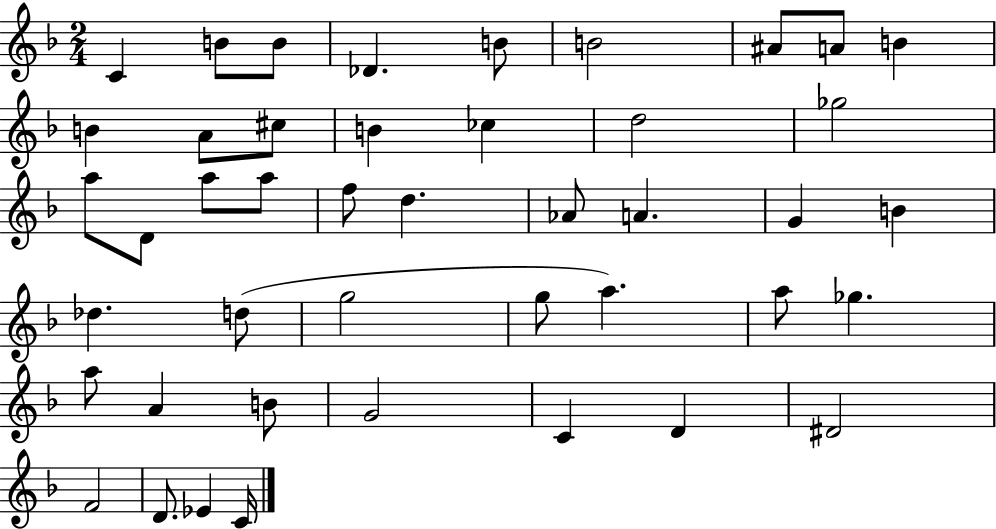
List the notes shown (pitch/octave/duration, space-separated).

C4/q B4/e B4/e Db4/q. B4/e B4/h A#4/e A4/e B4/q B4/q A4/e C#5/e B4/q Cb5/q D5/h Gb5/h A5/e D4/e A5/e A5/e F5/e D5/q. Ab4/e A4/q. G4/q B4/q Db5/q. D5/e G5/h G5/e A5/q. A5/e Gb5/q. A5/e A4/q B4/e G4/h C4/q D4/q D#4/h F4/h D4/e. Eb4/q C4/s